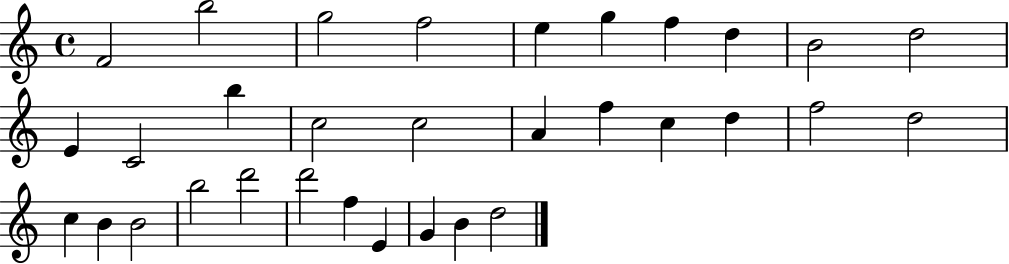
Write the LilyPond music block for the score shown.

{
  \clef treble
  \time 4/4
  \defaultTimeSignature
  \key c \major
  f'2 b''2 | g''2 f''2 | e''4 g''4 f''4 d''4 | b'2 d''2 | \break e'4 c'2 b''4 | c''2 c''2 | a'4 f''4 c''4 d''4 | f''2 d''2 | \break c''4 b'4 b'2 | b''2 d'''2 | d'''2 f''4 e'4 | g'4 b'4 d''2 | \break \bar "|."
}